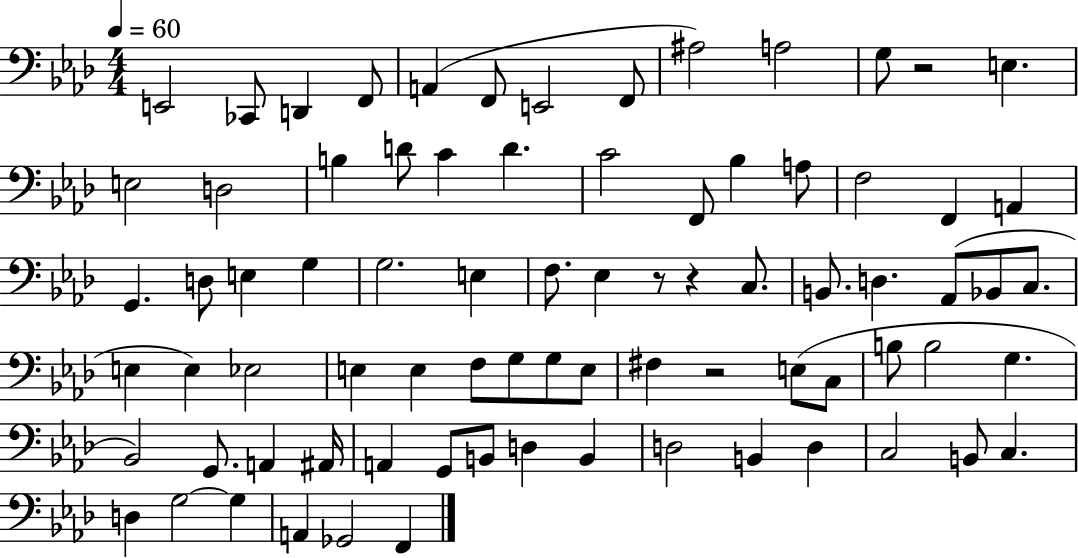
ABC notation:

X:1
T:
M:4/4
L:1/8
Q:1/4=60
K:Ab clef=bass
=E,,4 _C,, =D,,2 F,, | (=A,,2 F,, =E,,4 F,, | ^A,4) =A,4 | G, z4 =E,3 |
=E,4 =D,4 | =B,2 =D C2 =D3 | C4 F,, B,2 =A, | F,4 F,,2 =A,,2 |
G,,3 =D, =E,2 G,2 | G,6 =E,2 | F,3/2 E,2 z z2 C,3/2 | =B,,3/2 =D,3 (A,, _B,, C,3/2 |
=E,2 =E,2) _E,4 | =E,2 =E,2 F, G, G, =E, | ^F,2 z4 (=E, C, | =B, =B,4 G,3 |
B,,4) G,,3/2 =A,,2 ^A,,/2 | =A,,2 G,, =B,, =D,2 =B,,2 | =D,4 =B,,2 =D,2 | C,4 =B,, C,3 |
=D,2 G,4- G,2 | =A,,2 _G,,4 F,,2 |]